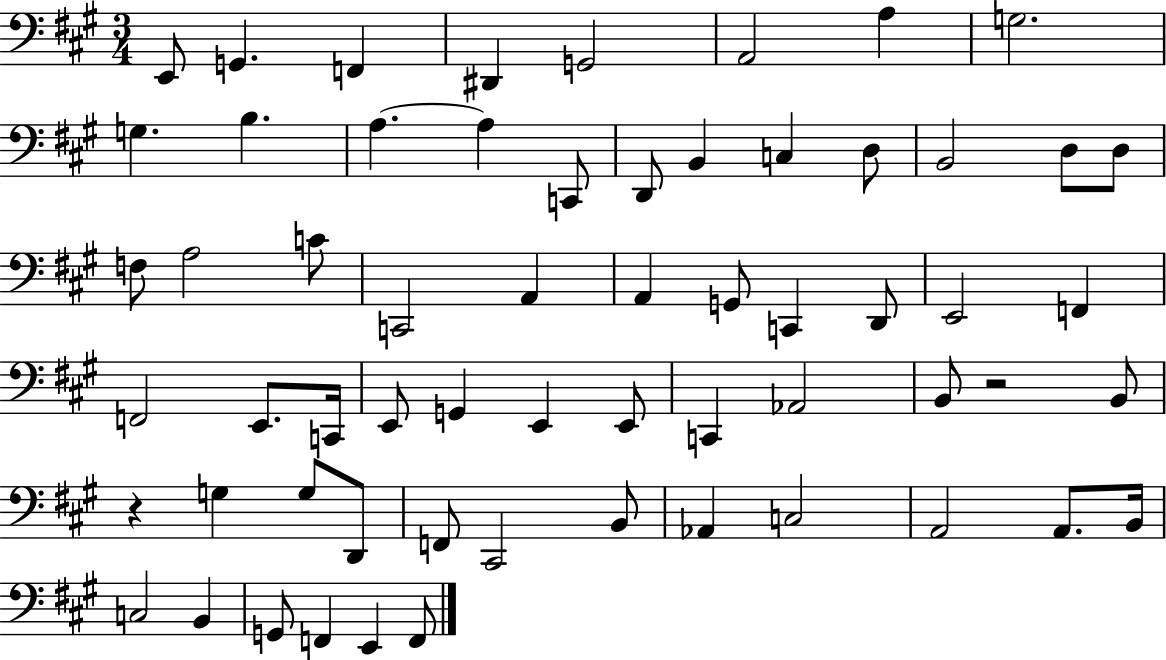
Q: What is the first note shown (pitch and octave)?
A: E2